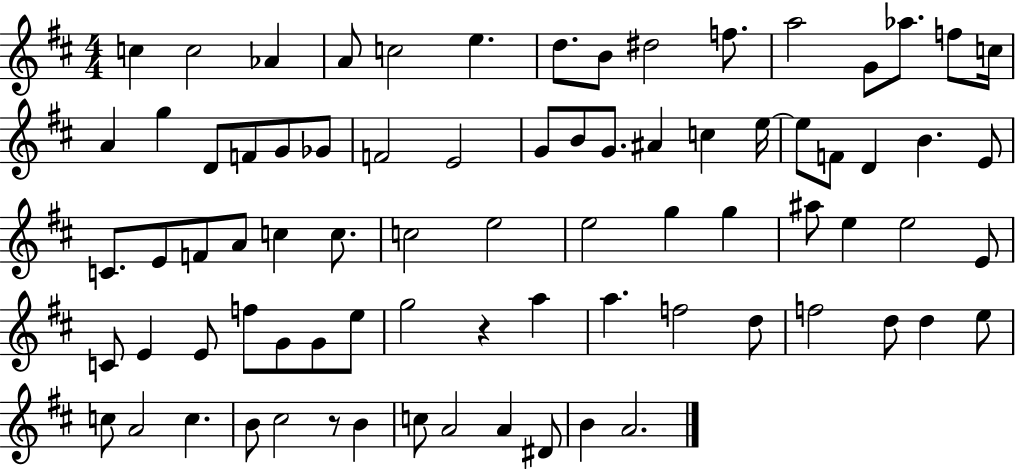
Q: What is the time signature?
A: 4/4